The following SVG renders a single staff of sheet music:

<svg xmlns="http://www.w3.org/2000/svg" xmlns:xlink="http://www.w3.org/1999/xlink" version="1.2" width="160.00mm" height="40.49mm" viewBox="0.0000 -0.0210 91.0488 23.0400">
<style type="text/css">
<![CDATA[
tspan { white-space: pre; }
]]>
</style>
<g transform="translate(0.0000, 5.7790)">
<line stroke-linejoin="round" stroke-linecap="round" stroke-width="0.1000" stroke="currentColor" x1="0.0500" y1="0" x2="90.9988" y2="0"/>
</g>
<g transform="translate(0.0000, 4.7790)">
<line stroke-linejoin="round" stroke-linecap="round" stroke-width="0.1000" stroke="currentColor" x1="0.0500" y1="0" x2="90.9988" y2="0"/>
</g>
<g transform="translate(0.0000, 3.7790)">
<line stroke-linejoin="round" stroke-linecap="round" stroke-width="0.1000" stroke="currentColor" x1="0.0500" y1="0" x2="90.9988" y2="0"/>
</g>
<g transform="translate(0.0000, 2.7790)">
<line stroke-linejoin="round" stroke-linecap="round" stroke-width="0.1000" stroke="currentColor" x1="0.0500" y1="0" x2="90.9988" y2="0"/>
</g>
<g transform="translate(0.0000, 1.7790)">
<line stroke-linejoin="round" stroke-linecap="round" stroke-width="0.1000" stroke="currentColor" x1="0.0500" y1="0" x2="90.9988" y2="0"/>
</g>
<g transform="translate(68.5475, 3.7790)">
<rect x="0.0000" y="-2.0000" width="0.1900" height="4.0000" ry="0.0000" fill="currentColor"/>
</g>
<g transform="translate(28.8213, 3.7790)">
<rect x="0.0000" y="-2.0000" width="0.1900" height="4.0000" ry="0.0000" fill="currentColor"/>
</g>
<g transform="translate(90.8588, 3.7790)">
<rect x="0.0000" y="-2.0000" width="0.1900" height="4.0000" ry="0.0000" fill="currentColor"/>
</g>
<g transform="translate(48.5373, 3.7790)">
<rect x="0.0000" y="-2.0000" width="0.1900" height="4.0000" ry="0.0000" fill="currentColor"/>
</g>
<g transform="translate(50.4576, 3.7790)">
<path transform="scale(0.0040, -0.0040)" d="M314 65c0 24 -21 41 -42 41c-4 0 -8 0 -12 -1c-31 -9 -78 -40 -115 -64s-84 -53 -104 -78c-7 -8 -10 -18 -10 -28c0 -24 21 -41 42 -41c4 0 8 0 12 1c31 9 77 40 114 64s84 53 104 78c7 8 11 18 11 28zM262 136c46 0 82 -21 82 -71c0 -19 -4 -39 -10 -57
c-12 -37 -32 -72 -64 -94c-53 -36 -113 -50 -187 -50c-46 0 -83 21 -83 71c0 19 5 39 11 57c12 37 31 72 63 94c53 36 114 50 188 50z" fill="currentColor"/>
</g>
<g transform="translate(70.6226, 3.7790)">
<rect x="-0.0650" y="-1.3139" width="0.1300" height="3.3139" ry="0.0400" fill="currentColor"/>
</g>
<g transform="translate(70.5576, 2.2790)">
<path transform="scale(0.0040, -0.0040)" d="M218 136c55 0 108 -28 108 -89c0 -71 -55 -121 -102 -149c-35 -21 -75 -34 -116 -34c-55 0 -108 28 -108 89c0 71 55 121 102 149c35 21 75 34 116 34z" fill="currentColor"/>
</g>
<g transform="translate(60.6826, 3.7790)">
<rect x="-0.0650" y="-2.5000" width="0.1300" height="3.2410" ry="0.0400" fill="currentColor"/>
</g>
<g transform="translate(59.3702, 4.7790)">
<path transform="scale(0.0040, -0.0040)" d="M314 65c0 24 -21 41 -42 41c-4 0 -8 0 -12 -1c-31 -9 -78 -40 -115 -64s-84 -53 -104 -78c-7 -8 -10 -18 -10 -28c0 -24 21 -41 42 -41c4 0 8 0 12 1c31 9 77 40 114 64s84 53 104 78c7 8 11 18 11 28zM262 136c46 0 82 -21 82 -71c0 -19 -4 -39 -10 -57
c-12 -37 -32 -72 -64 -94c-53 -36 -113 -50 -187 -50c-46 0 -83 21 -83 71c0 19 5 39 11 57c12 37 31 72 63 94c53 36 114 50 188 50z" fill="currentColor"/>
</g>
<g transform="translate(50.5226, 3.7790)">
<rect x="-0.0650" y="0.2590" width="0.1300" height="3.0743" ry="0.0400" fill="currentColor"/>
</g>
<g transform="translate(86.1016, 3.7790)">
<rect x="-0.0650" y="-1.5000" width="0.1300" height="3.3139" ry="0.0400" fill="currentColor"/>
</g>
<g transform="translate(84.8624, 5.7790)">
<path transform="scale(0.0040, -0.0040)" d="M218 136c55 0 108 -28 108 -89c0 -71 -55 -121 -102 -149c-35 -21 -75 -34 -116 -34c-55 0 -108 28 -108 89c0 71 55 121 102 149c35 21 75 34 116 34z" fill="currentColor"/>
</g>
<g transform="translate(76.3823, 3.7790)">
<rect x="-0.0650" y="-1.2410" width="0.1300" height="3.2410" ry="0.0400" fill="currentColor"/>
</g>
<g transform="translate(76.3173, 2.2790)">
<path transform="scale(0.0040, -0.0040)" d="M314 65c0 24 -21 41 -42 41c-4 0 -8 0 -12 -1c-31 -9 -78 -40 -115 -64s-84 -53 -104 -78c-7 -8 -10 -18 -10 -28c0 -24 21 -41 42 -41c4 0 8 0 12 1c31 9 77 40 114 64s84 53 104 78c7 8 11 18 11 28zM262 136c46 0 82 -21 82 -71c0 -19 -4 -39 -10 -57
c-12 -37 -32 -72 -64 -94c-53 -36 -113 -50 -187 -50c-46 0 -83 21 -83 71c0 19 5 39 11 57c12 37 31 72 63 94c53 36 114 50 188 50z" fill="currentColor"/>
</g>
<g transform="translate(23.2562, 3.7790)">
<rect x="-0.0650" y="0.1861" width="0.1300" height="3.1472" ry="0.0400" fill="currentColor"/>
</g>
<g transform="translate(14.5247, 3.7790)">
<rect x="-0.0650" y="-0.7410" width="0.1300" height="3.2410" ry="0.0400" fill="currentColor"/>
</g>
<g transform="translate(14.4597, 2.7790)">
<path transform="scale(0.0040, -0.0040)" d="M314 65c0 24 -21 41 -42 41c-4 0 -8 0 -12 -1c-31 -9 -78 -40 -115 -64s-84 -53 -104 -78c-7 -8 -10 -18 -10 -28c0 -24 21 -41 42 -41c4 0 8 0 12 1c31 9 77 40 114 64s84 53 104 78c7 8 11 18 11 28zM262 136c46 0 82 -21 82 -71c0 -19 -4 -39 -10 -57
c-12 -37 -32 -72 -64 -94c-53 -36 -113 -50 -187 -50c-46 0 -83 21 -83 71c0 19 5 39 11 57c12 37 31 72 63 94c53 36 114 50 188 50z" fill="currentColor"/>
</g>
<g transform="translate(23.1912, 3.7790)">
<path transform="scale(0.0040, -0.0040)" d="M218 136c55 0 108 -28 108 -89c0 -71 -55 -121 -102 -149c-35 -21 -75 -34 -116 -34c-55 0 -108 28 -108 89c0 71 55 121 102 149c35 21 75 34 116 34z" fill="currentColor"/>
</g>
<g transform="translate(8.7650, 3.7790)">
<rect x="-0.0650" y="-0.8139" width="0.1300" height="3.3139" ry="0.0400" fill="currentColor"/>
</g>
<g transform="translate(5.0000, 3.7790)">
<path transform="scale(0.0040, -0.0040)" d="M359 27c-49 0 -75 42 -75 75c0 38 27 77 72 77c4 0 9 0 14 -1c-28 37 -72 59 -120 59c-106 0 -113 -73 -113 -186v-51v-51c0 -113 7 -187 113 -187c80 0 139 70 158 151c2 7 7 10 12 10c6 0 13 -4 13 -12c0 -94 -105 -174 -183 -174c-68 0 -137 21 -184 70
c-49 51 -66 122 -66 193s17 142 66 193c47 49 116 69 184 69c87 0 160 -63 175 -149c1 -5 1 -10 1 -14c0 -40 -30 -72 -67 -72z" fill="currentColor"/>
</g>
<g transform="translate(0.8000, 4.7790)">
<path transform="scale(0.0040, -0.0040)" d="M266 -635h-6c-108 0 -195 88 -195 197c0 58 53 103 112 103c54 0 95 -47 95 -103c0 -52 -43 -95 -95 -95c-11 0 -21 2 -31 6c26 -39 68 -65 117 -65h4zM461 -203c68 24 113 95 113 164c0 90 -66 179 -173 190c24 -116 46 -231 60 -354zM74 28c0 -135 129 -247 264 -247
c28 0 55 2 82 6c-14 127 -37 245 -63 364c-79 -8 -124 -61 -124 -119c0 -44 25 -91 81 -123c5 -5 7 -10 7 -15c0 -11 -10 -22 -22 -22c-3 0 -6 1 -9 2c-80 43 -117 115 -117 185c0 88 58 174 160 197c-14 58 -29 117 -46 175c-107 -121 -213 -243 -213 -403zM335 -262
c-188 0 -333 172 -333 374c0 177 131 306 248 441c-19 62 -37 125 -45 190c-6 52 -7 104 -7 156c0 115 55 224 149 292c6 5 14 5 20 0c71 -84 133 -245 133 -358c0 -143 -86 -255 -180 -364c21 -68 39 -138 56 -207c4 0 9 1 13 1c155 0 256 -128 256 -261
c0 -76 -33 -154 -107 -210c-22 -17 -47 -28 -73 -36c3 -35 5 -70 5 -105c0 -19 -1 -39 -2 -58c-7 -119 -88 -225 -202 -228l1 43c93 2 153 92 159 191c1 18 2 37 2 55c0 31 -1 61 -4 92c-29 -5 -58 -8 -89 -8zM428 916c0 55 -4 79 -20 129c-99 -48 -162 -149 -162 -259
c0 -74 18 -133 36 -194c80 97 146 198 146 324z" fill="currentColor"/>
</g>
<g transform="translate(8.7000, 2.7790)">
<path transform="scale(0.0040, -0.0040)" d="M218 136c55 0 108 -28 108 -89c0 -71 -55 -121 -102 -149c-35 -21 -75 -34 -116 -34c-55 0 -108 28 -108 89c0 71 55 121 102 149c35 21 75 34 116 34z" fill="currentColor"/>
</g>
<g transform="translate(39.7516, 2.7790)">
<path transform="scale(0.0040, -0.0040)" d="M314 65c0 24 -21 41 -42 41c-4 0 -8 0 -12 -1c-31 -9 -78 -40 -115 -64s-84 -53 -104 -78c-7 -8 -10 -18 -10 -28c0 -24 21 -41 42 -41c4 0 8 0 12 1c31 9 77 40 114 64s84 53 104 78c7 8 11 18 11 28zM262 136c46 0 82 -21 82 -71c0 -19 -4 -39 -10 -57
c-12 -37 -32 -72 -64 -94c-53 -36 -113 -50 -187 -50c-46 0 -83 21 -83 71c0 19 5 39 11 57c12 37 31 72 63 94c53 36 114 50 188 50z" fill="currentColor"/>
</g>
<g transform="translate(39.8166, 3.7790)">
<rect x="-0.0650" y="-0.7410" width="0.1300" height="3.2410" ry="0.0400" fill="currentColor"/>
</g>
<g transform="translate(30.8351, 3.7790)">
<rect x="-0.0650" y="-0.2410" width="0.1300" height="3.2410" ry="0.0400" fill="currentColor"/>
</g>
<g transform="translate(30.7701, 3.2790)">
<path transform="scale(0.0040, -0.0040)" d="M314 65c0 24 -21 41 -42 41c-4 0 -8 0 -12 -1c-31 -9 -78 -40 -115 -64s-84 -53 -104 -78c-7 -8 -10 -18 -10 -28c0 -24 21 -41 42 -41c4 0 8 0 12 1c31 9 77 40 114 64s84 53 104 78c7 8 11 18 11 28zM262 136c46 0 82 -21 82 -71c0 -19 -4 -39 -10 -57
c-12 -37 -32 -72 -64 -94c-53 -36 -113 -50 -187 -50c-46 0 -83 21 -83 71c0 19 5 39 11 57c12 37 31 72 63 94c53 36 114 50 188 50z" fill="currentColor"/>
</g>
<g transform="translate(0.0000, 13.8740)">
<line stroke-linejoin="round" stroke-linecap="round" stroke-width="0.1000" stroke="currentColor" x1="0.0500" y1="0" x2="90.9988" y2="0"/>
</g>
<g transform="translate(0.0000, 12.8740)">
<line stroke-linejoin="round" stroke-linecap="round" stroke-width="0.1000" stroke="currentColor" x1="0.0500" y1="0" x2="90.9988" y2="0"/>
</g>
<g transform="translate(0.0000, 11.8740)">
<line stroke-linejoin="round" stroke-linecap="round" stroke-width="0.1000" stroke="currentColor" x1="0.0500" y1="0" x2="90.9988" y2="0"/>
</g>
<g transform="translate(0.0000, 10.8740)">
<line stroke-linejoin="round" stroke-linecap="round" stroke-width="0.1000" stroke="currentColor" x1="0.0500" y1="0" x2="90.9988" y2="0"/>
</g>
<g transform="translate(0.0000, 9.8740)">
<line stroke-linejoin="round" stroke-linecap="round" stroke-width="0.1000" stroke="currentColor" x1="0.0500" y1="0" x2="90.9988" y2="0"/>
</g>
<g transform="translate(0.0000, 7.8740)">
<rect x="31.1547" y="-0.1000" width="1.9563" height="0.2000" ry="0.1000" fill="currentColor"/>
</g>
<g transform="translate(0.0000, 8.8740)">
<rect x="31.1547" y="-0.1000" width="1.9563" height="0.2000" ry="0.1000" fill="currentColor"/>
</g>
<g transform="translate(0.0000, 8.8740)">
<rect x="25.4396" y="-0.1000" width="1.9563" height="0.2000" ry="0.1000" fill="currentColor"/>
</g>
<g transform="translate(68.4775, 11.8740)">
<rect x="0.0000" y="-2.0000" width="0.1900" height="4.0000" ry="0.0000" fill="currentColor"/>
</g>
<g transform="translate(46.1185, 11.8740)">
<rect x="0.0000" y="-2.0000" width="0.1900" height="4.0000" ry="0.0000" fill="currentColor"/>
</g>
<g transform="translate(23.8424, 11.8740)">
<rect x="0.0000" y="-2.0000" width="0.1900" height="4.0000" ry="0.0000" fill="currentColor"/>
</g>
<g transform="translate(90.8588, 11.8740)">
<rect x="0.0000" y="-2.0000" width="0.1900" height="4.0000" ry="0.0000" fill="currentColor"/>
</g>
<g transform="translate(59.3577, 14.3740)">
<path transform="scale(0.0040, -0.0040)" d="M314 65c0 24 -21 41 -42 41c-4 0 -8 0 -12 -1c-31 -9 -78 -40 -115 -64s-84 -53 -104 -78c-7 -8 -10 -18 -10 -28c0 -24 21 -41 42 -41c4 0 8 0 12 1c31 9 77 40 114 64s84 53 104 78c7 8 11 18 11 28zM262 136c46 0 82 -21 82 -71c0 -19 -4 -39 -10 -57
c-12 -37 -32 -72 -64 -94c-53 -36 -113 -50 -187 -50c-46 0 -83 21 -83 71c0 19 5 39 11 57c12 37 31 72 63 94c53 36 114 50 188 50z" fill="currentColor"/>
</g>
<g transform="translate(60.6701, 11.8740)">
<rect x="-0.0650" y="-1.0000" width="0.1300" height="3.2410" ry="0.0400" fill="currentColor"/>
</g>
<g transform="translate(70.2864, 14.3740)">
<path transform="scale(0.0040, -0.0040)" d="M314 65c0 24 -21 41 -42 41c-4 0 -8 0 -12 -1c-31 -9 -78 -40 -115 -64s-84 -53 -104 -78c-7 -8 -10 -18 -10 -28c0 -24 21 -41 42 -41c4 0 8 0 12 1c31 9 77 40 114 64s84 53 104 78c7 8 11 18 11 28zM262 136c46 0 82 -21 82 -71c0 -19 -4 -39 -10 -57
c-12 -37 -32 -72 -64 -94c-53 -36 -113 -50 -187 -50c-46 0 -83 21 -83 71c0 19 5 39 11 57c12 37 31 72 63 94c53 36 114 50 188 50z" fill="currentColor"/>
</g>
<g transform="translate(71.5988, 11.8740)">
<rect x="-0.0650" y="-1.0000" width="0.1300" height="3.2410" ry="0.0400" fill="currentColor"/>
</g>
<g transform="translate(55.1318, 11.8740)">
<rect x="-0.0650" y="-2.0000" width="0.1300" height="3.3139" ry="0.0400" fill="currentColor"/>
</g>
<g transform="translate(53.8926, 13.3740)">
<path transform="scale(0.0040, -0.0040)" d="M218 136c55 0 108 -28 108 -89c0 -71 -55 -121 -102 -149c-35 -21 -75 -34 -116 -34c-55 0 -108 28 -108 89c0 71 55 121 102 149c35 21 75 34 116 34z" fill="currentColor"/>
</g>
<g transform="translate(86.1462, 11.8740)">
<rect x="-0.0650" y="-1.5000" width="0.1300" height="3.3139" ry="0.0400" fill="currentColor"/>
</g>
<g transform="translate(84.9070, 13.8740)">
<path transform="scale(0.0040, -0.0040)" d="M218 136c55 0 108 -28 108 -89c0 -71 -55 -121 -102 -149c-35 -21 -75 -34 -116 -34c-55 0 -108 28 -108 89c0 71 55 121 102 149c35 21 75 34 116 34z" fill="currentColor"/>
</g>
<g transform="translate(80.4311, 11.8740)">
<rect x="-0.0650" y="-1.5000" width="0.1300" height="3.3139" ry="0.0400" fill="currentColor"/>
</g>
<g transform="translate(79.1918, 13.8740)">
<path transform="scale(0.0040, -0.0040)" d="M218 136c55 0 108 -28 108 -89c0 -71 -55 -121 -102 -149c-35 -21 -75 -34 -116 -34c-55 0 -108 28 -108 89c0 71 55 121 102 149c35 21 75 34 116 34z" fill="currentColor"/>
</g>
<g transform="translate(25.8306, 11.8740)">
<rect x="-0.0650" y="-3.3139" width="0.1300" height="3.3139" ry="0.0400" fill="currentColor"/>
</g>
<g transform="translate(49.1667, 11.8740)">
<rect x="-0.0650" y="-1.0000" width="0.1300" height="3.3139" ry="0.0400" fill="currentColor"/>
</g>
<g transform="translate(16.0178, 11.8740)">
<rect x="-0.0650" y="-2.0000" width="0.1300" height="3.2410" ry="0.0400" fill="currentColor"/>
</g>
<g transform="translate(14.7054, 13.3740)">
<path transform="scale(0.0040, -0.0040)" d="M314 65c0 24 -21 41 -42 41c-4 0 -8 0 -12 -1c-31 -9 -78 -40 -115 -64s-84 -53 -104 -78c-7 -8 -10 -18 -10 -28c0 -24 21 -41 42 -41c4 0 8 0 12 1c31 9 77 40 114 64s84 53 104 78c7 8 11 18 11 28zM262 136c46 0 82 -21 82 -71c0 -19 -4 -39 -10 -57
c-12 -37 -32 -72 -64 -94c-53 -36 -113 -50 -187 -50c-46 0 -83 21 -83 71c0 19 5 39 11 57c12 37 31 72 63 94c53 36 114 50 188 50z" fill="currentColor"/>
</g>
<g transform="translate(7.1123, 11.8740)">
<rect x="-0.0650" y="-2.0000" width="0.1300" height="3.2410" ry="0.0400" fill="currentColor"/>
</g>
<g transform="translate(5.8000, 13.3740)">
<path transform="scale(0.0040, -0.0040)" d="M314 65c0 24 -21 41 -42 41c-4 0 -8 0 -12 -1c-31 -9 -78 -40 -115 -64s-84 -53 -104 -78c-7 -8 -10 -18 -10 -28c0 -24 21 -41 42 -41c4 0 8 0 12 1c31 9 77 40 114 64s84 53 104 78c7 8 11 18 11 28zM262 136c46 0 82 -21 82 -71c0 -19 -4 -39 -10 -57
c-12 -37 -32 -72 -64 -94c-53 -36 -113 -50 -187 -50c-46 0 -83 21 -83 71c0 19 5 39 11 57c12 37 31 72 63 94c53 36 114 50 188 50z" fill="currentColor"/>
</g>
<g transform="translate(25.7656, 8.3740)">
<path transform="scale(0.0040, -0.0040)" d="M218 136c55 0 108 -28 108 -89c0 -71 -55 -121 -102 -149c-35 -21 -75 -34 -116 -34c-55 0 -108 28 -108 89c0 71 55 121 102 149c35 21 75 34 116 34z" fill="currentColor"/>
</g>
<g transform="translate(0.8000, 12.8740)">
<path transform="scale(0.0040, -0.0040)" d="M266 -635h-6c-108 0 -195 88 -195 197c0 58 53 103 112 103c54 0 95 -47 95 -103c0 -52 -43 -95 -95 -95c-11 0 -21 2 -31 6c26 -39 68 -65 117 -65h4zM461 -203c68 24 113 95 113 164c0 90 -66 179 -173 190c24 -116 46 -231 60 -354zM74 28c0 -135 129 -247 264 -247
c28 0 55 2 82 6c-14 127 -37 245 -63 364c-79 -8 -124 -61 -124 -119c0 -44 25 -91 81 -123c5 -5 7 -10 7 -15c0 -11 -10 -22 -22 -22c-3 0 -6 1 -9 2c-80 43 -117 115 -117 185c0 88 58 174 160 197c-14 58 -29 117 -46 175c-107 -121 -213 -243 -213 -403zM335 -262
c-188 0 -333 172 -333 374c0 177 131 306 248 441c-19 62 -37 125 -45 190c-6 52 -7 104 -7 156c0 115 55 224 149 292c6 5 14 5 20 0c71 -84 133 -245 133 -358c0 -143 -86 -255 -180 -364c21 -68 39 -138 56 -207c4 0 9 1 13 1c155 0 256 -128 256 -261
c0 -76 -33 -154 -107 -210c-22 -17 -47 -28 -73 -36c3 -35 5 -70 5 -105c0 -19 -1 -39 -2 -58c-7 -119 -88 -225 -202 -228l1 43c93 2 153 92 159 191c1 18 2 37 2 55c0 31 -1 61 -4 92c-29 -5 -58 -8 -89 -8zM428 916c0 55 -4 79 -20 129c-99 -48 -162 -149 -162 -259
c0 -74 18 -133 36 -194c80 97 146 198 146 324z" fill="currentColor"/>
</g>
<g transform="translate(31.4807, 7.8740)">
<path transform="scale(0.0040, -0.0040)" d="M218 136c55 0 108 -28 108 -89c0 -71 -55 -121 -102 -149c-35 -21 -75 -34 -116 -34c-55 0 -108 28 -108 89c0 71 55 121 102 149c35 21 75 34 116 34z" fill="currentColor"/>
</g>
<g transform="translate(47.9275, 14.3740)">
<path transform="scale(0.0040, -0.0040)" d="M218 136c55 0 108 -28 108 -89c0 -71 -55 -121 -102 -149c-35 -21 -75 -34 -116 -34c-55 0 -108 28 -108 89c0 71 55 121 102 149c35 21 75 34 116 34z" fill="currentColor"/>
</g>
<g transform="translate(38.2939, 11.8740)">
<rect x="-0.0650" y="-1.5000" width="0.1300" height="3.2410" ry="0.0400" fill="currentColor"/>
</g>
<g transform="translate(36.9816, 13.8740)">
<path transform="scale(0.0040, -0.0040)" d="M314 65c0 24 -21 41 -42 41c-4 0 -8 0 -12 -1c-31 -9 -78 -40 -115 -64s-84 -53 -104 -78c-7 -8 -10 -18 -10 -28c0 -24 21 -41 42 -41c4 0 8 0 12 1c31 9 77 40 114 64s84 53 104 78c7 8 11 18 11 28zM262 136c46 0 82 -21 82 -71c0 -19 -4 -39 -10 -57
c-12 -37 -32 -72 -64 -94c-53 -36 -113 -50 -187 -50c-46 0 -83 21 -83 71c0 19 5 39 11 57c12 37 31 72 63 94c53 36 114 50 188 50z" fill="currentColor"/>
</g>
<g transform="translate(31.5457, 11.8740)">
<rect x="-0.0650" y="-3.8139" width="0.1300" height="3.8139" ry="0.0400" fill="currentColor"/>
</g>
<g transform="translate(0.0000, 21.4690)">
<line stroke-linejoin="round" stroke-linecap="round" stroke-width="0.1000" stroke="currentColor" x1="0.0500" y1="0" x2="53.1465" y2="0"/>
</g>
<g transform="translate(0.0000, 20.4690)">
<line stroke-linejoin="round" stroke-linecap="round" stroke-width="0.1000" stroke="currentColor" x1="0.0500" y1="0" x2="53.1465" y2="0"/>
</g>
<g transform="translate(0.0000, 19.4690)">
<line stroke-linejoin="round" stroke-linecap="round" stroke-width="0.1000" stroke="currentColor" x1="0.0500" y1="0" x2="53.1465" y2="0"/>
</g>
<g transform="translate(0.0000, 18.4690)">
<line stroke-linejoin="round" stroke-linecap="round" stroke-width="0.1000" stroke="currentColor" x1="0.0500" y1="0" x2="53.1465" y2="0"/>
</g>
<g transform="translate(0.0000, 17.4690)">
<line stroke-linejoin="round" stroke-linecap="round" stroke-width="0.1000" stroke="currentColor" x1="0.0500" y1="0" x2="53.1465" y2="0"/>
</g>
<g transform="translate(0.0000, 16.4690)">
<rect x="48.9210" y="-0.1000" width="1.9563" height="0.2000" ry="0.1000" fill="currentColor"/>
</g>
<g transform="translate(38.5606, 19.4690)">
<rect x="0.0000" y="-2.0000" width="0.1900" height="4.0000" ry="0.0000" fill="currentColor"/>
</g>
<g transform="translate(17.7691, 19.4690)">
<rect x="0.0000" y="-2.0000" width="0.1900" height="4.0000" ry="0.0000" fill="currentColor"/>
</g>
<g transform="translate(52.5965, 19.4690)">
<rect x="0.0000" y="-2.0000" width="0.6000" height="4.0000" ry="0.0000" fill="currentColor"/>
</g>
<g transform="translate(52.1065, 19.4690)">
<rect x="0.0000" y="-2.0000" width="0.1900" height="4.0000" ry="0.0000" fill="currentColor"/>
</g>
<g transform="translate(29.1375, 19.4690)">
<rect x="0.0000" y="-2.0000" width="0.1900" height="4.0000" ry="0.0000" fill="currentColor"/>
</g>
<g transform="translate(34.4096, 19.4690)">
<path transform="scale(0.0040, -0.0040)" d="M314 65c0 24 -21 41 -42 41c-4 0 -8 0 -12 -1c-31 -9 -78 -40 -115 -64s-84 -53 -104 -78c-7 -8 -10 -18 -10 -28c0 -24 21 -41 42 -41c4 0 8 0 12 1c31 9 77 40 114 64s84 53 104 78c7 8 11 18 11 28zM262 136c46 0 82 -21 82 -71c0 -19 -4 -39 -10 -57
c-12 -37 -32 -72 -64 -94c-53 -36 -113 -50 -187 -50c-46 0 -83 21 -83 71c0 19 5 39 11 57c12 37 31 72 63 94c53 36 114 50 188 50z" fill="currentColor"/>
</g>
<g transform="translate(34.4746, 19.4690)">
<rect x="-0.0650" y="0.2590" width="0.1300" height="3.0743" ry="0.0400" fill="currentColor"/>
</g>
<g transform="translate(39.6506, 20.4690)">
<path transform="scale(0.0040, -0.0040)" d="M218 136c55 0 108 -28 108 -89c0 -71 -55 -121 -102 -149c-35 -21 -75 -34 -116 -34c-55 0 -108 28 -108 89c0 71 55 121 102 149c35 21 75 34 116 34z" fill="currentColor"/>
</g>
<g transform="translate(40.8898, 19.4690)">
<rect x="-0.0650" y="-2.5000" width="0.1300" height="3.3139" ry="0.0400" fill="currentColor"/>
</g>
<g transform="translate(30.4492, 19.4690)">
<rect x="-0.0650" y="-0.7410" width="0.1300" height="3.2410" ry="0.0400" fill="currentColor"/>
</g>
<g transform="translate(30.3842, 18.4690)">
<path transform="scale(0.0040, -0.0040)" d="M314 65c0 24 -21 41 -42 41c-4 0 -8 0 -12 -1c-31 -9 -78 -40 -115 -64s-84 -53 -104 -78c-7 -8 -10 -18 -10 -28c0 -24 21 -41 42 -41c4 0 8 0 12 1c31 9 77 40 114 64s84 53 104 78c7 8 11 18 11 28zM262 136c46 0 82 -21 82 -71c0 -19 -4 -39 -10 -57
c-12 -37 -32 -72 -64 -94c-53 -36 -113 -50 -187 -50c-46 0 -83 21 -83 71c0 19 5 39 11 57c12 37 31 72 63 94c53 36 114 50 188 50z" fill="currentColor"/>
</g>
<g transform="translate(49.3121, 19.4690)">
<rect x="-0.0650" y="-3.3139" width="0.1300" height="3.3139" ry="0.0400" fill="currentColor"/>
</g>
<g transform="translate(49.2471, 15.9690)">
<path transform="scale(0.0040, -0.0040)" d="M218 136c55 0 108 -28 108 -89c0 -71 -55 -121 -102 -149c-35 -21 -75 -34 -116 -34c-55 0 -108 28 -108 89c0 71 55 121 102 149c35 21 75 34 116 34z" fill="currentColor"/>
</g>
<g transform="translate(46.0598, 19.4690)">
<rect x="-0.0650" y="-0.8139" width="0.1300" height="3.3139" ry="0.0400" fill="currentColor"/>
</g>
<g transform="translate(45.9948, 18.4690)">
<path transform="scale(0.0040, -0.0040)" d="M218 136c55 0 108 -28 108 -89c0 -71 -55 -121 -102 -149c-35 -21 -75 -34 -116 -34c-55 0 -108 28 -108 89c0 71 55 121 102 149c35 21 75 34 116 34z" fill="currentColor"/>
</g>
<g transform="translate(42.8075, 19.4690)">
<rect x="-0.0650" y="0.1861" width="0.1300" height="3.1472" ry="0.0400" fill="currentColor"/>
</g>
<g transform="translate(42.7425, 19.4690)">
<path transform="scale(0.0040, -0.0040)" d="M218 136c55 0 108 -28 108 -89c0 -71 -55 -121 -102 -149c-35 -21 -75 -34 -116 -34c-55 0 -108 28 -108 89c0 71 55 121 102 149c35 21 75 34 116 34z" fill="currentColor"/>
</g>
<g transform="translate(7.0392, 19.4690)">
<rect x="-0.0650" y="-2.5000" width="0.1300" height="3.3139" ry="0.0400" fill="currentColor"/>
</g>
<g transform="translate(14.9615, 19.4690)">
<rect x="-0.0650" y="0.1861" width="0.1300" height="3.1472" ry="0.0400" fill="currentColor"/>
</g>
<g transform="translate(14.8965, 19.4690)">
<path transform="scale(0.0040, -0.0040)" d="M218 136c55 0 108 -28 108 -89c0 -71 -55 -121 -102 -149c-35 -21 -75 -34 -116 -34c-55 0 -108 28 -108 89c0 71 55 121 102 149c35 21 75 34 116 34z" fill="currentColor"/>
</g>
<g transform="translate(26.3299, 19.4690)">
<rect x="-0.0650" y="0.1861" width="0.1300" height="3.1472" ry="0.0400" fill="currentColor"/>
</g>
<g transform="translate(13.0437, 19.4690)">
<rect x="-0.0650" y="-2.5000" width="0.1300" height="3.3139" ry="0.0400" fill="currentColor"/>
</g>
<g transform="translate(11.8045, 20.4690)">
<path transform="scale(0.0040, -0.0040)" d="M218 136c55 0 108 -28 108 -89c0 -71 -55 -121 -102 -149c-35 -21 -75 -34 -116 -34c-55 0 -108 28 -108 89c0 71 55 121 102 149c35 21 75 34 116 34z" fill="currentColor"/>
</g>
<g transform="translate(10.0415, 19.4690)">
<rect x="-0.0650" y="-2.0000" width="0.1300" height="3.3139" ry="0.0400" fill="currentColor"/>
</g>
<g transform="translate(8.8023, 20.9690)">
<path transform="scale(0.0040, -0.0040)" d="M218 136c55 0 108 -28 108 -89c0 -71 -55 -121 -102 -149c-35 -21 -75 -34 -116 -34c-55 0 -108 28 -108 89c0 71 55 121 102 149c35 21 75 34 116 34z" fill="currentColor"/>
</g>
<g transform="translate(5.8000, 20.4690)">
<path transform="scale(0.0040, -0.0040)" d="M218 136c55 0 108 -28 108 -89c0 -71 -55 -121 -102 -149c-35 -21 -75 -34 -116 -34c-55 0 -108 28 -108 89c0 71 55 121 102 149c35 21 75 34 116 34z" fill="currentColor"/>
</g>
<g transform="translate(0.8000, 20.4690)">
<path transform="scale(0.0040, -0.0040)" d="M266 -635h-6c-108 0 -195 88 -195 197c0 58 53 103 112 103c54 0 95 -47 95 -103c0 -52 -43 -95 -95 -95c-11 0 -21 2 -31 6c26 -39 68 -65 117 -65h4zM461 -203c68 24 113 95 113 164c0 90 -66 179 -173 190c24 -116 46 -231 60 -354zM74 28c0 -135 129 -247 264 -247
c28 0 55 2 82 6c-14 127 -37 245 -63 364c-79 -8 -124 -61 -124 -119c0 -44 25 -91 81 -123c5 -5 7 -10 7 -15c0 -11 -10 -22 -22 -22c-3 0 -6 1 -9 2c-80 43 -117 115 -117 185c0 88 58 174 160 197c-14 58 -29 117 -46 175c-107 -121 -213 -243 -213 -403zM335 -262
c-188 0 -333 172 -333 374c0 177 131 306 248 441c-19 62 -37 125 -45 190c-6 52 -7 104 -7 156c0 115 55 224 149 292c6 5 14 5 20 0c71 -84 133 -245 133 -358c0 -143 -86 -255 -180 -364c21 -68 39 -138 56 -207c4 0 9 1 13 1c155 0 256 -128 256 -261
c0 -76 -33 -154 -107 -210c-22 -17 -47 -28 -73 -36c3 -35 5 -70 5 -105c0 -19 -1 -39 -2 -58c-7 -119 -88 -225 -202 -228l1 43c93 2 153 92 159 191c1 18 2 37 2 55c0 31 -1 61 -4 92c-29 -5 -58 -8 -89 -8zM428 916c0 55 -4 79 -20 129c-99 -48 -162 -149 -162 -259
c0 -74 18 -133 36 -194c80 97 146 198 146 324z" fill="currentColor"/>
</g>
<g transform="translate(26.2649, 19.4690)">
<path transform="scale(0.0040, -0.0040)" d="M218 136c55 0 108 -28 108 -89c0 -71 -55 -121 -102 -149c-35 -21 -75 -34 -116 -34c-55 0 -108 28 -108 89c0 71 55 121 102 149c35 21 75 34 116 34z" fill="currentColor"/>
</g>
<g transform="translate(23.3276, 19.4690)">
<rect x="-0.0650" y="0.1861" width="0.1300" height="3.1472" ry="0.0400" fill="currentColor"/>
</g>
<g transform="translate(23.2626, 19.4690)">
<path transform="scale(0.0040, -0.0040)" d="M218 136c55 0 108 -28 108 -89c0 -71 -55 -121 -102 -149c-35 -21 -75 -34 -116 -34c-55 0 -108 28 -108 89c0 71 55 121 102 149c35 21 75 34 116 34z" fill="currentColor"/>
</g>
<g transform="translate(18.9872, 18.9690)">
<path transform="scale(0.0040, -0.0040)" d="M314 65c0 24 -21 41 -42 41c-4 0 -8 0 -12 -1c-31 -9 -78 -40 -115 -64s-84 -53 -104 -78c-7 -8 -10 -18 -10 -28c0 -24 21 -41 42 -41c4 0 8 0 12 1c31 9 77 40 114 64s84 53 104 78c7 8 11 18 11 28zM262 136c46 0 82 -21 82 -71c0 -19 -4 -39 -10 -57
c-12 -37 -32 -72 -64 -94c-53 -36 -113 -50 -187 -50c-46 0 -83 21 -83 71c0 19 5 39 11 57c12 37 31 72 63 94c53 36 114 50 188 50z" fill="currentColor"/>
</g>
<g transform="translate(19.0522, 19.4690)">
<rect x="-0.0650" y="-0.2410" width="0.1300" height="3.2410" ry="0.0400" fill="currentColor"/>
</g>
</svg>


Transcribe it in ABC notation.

X:1
T:
M:C
L:1/8
K:C
d2 d4 B2 | c4 d4 | B4 G4 | e2 e4 E2 |
F4 F4 | b2 c'2 E4 | D2 F2 D4 | D4 E2 E2 |
G2 F2 G2 B2 | c4 B2 B2 | d4 B4 | G2 B2 d2 b2 |]